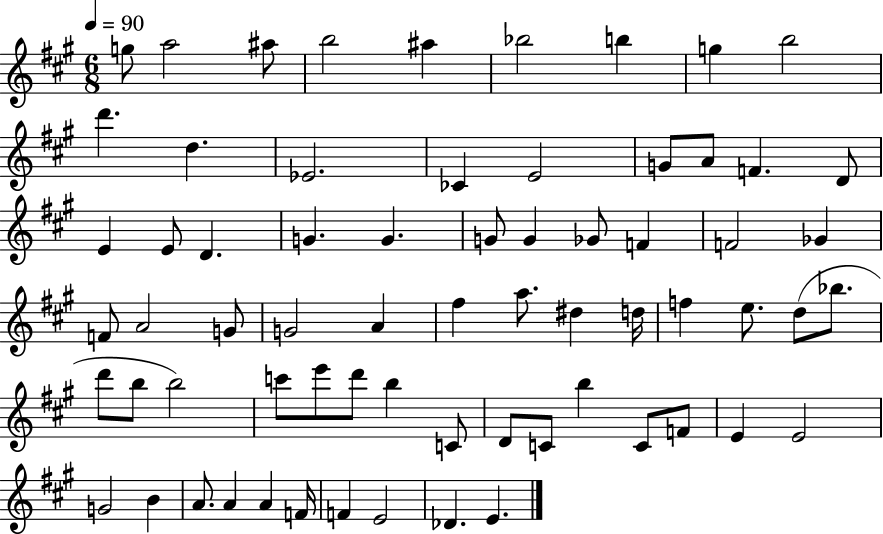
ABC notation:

X:1
T:
M:6/8
L:1/8
Q:1/4=90
K:A
=g a4 ^a | b4 ^a2 | _b4 =b2 | =g2 b4 |
d'3 d3 | _E6 | _C2 E4 | =G A =F3 D |
E2 E D3 | =G3 =G3 | =G =G2 _G =F2 | =F4 _G2 |
=F A4 =G | =G4 A2 | f2 a3/2 ^d2 =d/2 | =f2 e3/2 (d _b3/2 |
d' b b4) | =c' e' d' b2 =C | D =C b2 =C =F | E2 E4 |
=G4 B2 | A3/2 A2 A2 =F/2 | =F2 E4 | _D3 E3 |]